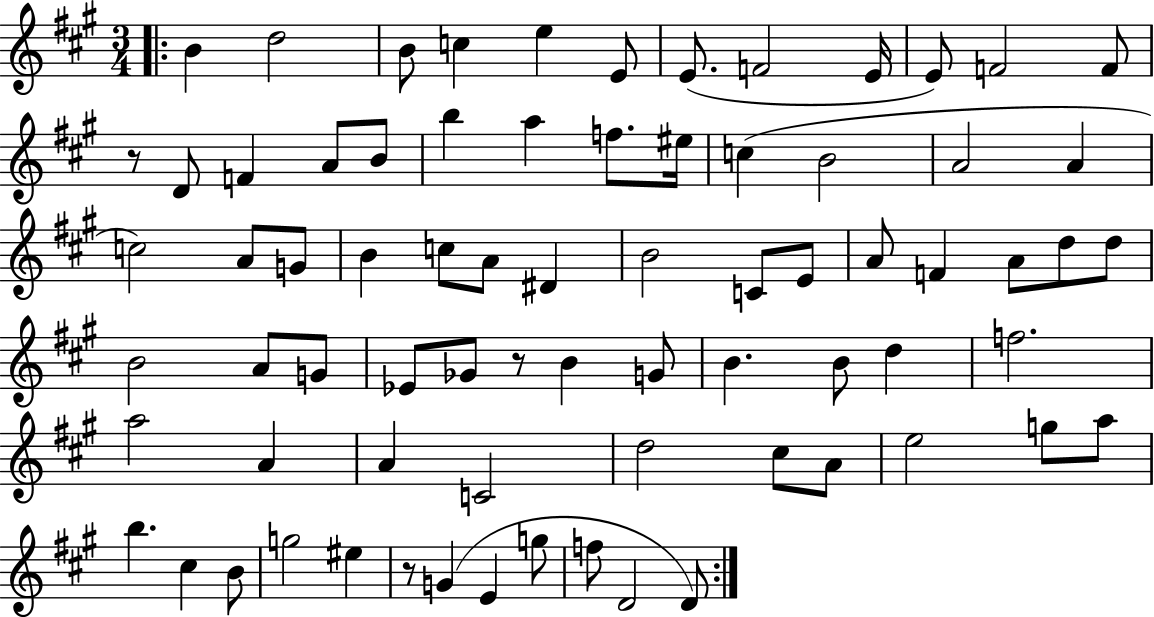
B4/q D5/h B4/e C5/q E5/q E4/e E4/e. F4/h E4/s E4/e F4/h F4/e R/e D4/e F4/q A4/e B4/e B5/q A5/q F5/e. E#5/s C5/q B4/h A4/h A4/q C5/h A4/e G4/e B4/q C5/e A4/e D#4/q B4/h C4/e E4/e A4/e F4/q A4/e D5/e D5/e B4/h A4/e G4/e Eb4/e Gb4/e R/e B4/q G4/e B4/q. B4/e D5/q F5/h. A5/h A4/q A4/q C4/h D5/h C#5/e A4/e E5/h G5/e A5/e B5/q. C#5/q B4/e G5/h E#5/q R/e G4/q E4/q G5/e F5/e D4/h D4/e